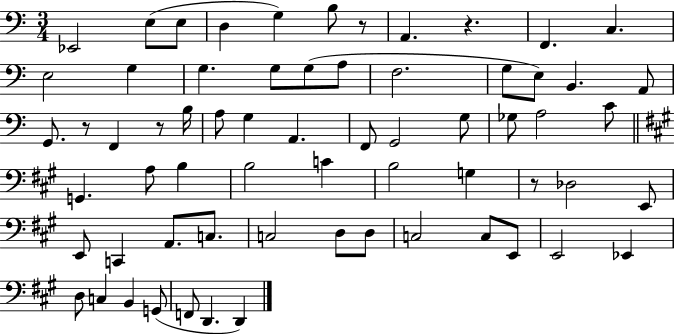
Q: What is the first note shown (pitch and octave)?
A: Eb2